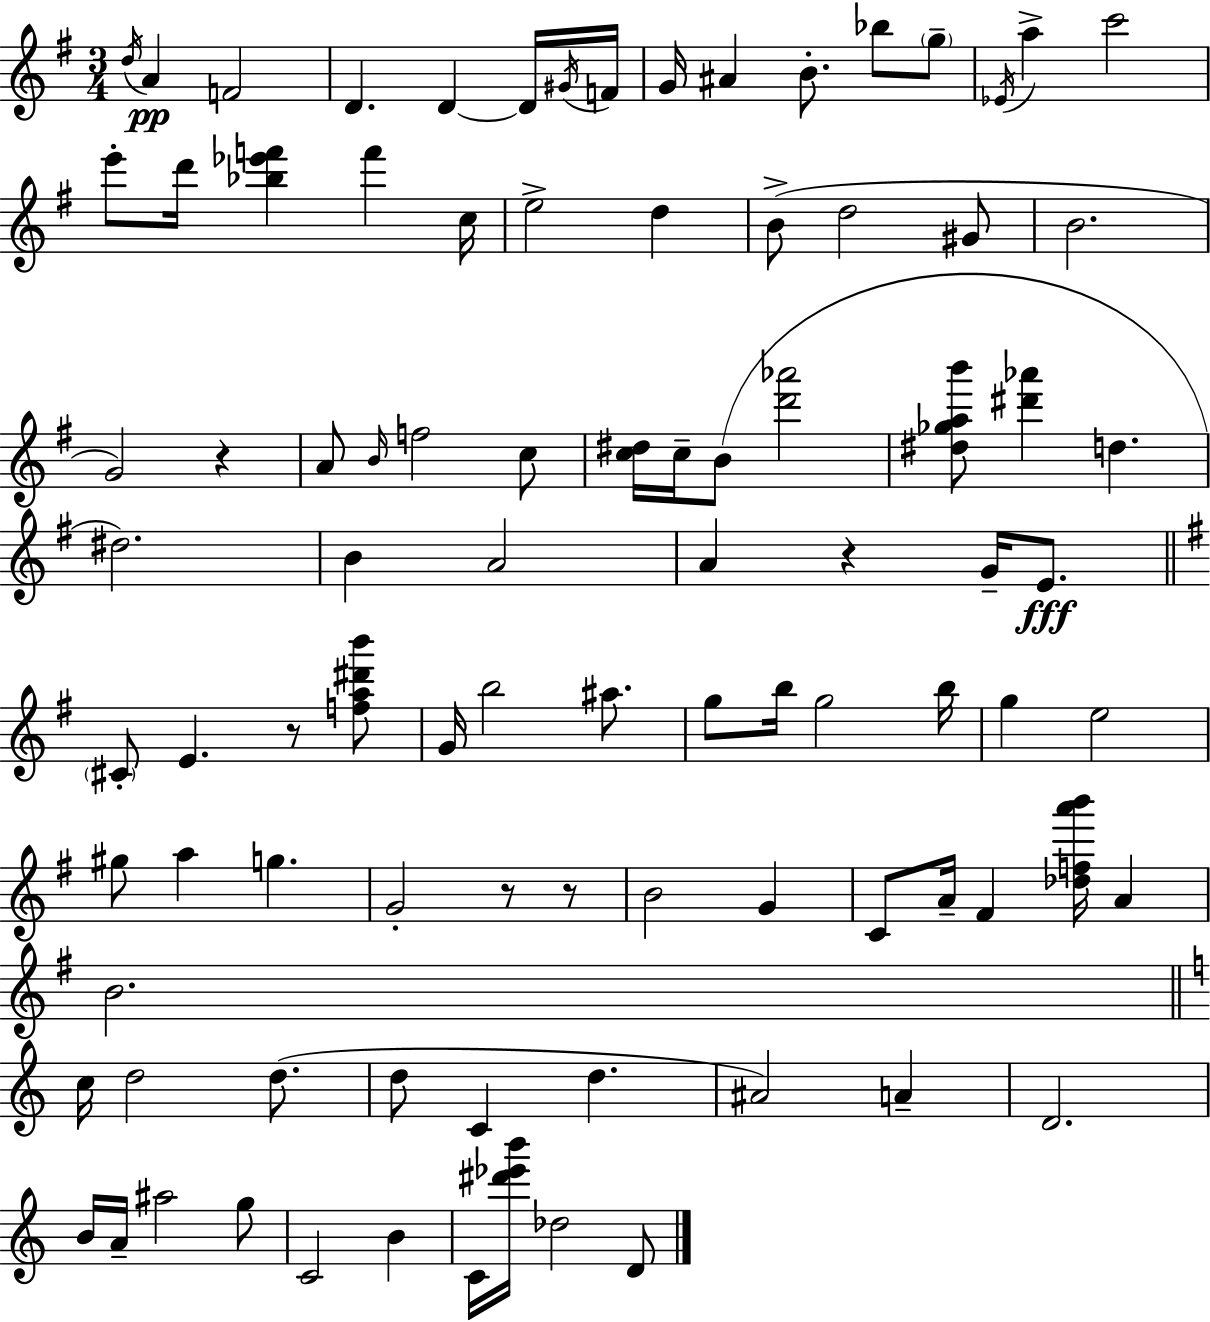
{
  \clef treble
  \numericTimeSignature
  \time 3/4
  \key g \major
  \acciaccatura { d''16 }\pp a'4 f'2 | d'4. d'4~ d'16 \acciaccatura { gis'16 } f'16 | g'16 ais'4 b'8.-. bes''8 \parenthesize g''8-- | \acciaccatura { ees'16 } a''4-> c'''2 | \break e'''8-. d'''16 <bes'' ees''' f'''>4 f'''4 c''16 | e''2-> d''4 | b'8->( d''2 gis'8 | b'2. | \break g'2) r4 | a'8 \grace { b'16 } f''2 c''8 | <c'' dis''>16 c''16-- b'8( <d''' aes'''>2 | <dis'' ges'' a'' b'''>8 <dis''' aes'''>4 d''4. | \break dis''2.) | b'4 a'2 | a'4 r4 g'16-- e'8.\fff | \bar "||" \break \key g \major \parenthesize cis'8-. e'4. r8 <f'' a'' dis''' b'''>8 | g'16 b''2 ais''8. | g''8 b''16 g''2 b''16 | g''4 e''2 | \break gis''8 a''4 g''4. | g'2-. r8 r8 | b'2 g'4 | c'8 a'16-- fis'4 <des'' f'' a''' b'''>16 a'4 | \break b'2. | \bar "||" \break \key c \major c''16 d''2 d''8.( | d''8 c'4 d''4. | ais'2) a'4-- | d'2. | \break b'16 a'16-- ais''2 g''8 | c'2 b'4 | c'16 <dis''' ees''' b'''>16 des''2 d'8 | \bar "|."
}